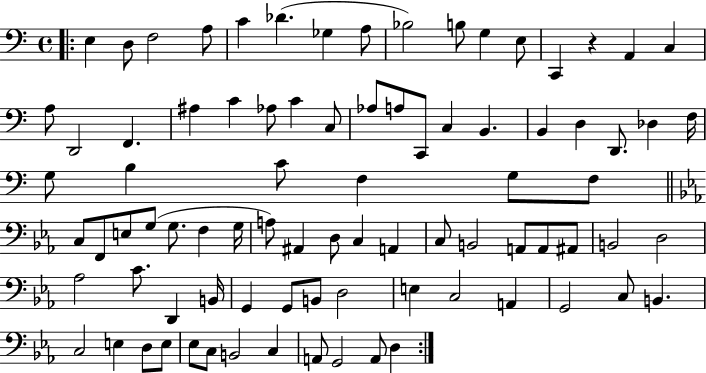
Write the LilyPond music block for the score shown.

{
  \clef bass
  \time 4/4
  \defaultTimeSignature
  \key c \major
  \repeat volta 2 { \bar ".|:" e4 d8 f2 a8 | c'4 des'4.( ges4 a8 | bes2) b8 g4 e8 | c,4 r4 a,4 c4 | \break a8 d,2 f,4. | ais4 c'4 aes8 c'4 c8 | aes8 a8 c,8 c4 b,4. | b,4 d4 d,8. des4 f16 | \break g8 b4 c'8 f4 g8 f8 | \bar "||" \break \key ees \major c8 f,8 e8 g8( g8. f4 g16 | a8) ais,4 d8 c4 a,4 | c8 b,2 a,8 a,8 ais,8 | b,2 d2 | \break aes2 c'8. d,4 b,16 | g,4 g,8 b,8 d2 | e4 c2 a,4 | g,2 c8 b,4. | \break c2 e4 d8 e8 | ees8 c8 b,2 c4 | a,8 g,2 a,8 d4 | }
}